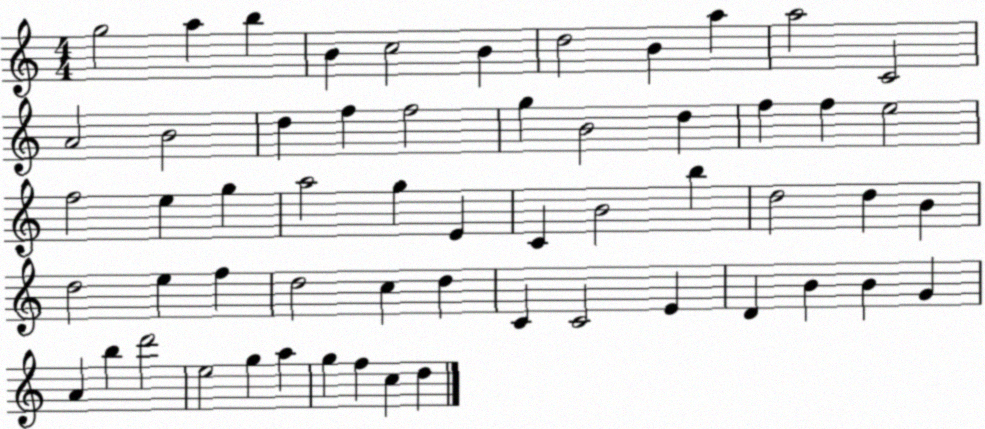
X:1
T:
M:4/4
L:1/8
K:C
g4 a2 b2 | B2 c4 B2 | d4 B2 a2 | a4 C4 |
A4 B4 | d2 f2 f4 | g2 B4 d2 | f2 f2 e4 |
f4 e2 g2 | a4 g2 E2 | C2 B4 b2 | d4 d2 B2 |
d4 e2 f2 | d4 c2 d2 | C2 C4 E2 | D2 B2 B2 G2 |
A2 b2 d'4 | e4 g2 a2 | g2 f2 c2 d2 |]